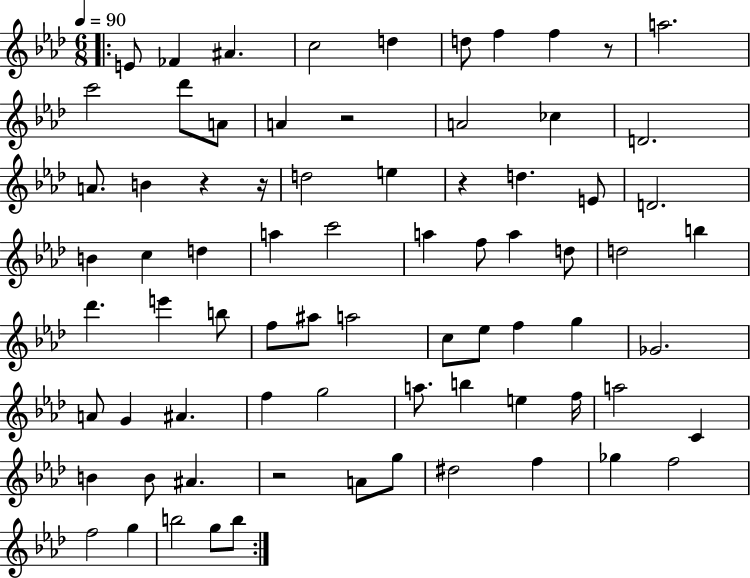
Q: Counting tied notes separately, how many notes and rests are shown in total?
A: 76